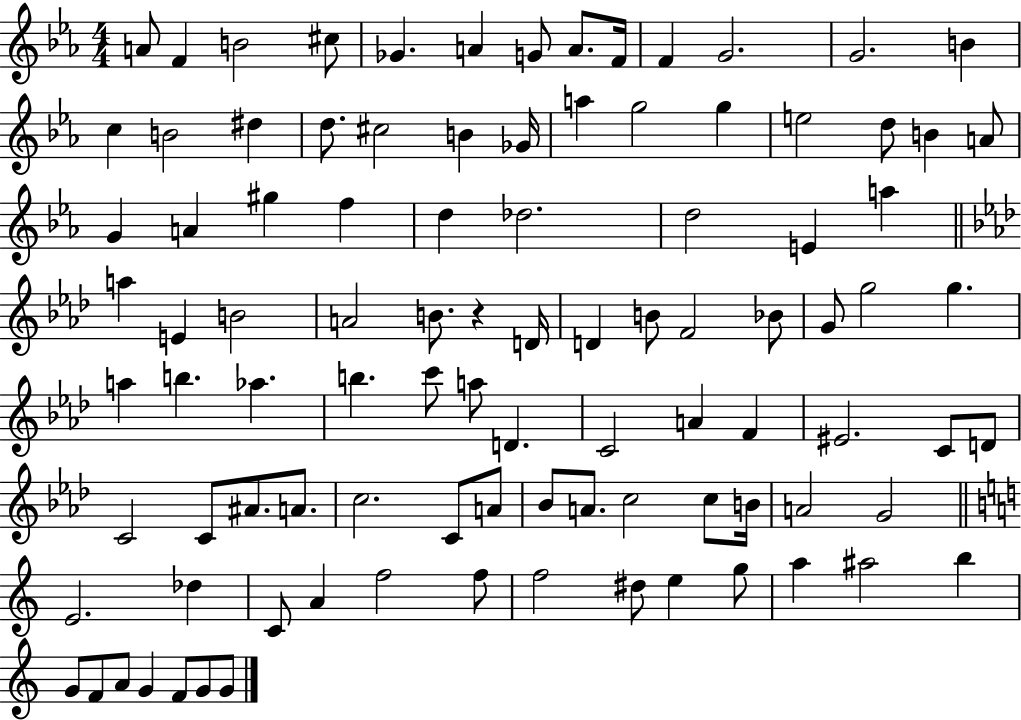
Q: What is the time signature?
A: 4/4